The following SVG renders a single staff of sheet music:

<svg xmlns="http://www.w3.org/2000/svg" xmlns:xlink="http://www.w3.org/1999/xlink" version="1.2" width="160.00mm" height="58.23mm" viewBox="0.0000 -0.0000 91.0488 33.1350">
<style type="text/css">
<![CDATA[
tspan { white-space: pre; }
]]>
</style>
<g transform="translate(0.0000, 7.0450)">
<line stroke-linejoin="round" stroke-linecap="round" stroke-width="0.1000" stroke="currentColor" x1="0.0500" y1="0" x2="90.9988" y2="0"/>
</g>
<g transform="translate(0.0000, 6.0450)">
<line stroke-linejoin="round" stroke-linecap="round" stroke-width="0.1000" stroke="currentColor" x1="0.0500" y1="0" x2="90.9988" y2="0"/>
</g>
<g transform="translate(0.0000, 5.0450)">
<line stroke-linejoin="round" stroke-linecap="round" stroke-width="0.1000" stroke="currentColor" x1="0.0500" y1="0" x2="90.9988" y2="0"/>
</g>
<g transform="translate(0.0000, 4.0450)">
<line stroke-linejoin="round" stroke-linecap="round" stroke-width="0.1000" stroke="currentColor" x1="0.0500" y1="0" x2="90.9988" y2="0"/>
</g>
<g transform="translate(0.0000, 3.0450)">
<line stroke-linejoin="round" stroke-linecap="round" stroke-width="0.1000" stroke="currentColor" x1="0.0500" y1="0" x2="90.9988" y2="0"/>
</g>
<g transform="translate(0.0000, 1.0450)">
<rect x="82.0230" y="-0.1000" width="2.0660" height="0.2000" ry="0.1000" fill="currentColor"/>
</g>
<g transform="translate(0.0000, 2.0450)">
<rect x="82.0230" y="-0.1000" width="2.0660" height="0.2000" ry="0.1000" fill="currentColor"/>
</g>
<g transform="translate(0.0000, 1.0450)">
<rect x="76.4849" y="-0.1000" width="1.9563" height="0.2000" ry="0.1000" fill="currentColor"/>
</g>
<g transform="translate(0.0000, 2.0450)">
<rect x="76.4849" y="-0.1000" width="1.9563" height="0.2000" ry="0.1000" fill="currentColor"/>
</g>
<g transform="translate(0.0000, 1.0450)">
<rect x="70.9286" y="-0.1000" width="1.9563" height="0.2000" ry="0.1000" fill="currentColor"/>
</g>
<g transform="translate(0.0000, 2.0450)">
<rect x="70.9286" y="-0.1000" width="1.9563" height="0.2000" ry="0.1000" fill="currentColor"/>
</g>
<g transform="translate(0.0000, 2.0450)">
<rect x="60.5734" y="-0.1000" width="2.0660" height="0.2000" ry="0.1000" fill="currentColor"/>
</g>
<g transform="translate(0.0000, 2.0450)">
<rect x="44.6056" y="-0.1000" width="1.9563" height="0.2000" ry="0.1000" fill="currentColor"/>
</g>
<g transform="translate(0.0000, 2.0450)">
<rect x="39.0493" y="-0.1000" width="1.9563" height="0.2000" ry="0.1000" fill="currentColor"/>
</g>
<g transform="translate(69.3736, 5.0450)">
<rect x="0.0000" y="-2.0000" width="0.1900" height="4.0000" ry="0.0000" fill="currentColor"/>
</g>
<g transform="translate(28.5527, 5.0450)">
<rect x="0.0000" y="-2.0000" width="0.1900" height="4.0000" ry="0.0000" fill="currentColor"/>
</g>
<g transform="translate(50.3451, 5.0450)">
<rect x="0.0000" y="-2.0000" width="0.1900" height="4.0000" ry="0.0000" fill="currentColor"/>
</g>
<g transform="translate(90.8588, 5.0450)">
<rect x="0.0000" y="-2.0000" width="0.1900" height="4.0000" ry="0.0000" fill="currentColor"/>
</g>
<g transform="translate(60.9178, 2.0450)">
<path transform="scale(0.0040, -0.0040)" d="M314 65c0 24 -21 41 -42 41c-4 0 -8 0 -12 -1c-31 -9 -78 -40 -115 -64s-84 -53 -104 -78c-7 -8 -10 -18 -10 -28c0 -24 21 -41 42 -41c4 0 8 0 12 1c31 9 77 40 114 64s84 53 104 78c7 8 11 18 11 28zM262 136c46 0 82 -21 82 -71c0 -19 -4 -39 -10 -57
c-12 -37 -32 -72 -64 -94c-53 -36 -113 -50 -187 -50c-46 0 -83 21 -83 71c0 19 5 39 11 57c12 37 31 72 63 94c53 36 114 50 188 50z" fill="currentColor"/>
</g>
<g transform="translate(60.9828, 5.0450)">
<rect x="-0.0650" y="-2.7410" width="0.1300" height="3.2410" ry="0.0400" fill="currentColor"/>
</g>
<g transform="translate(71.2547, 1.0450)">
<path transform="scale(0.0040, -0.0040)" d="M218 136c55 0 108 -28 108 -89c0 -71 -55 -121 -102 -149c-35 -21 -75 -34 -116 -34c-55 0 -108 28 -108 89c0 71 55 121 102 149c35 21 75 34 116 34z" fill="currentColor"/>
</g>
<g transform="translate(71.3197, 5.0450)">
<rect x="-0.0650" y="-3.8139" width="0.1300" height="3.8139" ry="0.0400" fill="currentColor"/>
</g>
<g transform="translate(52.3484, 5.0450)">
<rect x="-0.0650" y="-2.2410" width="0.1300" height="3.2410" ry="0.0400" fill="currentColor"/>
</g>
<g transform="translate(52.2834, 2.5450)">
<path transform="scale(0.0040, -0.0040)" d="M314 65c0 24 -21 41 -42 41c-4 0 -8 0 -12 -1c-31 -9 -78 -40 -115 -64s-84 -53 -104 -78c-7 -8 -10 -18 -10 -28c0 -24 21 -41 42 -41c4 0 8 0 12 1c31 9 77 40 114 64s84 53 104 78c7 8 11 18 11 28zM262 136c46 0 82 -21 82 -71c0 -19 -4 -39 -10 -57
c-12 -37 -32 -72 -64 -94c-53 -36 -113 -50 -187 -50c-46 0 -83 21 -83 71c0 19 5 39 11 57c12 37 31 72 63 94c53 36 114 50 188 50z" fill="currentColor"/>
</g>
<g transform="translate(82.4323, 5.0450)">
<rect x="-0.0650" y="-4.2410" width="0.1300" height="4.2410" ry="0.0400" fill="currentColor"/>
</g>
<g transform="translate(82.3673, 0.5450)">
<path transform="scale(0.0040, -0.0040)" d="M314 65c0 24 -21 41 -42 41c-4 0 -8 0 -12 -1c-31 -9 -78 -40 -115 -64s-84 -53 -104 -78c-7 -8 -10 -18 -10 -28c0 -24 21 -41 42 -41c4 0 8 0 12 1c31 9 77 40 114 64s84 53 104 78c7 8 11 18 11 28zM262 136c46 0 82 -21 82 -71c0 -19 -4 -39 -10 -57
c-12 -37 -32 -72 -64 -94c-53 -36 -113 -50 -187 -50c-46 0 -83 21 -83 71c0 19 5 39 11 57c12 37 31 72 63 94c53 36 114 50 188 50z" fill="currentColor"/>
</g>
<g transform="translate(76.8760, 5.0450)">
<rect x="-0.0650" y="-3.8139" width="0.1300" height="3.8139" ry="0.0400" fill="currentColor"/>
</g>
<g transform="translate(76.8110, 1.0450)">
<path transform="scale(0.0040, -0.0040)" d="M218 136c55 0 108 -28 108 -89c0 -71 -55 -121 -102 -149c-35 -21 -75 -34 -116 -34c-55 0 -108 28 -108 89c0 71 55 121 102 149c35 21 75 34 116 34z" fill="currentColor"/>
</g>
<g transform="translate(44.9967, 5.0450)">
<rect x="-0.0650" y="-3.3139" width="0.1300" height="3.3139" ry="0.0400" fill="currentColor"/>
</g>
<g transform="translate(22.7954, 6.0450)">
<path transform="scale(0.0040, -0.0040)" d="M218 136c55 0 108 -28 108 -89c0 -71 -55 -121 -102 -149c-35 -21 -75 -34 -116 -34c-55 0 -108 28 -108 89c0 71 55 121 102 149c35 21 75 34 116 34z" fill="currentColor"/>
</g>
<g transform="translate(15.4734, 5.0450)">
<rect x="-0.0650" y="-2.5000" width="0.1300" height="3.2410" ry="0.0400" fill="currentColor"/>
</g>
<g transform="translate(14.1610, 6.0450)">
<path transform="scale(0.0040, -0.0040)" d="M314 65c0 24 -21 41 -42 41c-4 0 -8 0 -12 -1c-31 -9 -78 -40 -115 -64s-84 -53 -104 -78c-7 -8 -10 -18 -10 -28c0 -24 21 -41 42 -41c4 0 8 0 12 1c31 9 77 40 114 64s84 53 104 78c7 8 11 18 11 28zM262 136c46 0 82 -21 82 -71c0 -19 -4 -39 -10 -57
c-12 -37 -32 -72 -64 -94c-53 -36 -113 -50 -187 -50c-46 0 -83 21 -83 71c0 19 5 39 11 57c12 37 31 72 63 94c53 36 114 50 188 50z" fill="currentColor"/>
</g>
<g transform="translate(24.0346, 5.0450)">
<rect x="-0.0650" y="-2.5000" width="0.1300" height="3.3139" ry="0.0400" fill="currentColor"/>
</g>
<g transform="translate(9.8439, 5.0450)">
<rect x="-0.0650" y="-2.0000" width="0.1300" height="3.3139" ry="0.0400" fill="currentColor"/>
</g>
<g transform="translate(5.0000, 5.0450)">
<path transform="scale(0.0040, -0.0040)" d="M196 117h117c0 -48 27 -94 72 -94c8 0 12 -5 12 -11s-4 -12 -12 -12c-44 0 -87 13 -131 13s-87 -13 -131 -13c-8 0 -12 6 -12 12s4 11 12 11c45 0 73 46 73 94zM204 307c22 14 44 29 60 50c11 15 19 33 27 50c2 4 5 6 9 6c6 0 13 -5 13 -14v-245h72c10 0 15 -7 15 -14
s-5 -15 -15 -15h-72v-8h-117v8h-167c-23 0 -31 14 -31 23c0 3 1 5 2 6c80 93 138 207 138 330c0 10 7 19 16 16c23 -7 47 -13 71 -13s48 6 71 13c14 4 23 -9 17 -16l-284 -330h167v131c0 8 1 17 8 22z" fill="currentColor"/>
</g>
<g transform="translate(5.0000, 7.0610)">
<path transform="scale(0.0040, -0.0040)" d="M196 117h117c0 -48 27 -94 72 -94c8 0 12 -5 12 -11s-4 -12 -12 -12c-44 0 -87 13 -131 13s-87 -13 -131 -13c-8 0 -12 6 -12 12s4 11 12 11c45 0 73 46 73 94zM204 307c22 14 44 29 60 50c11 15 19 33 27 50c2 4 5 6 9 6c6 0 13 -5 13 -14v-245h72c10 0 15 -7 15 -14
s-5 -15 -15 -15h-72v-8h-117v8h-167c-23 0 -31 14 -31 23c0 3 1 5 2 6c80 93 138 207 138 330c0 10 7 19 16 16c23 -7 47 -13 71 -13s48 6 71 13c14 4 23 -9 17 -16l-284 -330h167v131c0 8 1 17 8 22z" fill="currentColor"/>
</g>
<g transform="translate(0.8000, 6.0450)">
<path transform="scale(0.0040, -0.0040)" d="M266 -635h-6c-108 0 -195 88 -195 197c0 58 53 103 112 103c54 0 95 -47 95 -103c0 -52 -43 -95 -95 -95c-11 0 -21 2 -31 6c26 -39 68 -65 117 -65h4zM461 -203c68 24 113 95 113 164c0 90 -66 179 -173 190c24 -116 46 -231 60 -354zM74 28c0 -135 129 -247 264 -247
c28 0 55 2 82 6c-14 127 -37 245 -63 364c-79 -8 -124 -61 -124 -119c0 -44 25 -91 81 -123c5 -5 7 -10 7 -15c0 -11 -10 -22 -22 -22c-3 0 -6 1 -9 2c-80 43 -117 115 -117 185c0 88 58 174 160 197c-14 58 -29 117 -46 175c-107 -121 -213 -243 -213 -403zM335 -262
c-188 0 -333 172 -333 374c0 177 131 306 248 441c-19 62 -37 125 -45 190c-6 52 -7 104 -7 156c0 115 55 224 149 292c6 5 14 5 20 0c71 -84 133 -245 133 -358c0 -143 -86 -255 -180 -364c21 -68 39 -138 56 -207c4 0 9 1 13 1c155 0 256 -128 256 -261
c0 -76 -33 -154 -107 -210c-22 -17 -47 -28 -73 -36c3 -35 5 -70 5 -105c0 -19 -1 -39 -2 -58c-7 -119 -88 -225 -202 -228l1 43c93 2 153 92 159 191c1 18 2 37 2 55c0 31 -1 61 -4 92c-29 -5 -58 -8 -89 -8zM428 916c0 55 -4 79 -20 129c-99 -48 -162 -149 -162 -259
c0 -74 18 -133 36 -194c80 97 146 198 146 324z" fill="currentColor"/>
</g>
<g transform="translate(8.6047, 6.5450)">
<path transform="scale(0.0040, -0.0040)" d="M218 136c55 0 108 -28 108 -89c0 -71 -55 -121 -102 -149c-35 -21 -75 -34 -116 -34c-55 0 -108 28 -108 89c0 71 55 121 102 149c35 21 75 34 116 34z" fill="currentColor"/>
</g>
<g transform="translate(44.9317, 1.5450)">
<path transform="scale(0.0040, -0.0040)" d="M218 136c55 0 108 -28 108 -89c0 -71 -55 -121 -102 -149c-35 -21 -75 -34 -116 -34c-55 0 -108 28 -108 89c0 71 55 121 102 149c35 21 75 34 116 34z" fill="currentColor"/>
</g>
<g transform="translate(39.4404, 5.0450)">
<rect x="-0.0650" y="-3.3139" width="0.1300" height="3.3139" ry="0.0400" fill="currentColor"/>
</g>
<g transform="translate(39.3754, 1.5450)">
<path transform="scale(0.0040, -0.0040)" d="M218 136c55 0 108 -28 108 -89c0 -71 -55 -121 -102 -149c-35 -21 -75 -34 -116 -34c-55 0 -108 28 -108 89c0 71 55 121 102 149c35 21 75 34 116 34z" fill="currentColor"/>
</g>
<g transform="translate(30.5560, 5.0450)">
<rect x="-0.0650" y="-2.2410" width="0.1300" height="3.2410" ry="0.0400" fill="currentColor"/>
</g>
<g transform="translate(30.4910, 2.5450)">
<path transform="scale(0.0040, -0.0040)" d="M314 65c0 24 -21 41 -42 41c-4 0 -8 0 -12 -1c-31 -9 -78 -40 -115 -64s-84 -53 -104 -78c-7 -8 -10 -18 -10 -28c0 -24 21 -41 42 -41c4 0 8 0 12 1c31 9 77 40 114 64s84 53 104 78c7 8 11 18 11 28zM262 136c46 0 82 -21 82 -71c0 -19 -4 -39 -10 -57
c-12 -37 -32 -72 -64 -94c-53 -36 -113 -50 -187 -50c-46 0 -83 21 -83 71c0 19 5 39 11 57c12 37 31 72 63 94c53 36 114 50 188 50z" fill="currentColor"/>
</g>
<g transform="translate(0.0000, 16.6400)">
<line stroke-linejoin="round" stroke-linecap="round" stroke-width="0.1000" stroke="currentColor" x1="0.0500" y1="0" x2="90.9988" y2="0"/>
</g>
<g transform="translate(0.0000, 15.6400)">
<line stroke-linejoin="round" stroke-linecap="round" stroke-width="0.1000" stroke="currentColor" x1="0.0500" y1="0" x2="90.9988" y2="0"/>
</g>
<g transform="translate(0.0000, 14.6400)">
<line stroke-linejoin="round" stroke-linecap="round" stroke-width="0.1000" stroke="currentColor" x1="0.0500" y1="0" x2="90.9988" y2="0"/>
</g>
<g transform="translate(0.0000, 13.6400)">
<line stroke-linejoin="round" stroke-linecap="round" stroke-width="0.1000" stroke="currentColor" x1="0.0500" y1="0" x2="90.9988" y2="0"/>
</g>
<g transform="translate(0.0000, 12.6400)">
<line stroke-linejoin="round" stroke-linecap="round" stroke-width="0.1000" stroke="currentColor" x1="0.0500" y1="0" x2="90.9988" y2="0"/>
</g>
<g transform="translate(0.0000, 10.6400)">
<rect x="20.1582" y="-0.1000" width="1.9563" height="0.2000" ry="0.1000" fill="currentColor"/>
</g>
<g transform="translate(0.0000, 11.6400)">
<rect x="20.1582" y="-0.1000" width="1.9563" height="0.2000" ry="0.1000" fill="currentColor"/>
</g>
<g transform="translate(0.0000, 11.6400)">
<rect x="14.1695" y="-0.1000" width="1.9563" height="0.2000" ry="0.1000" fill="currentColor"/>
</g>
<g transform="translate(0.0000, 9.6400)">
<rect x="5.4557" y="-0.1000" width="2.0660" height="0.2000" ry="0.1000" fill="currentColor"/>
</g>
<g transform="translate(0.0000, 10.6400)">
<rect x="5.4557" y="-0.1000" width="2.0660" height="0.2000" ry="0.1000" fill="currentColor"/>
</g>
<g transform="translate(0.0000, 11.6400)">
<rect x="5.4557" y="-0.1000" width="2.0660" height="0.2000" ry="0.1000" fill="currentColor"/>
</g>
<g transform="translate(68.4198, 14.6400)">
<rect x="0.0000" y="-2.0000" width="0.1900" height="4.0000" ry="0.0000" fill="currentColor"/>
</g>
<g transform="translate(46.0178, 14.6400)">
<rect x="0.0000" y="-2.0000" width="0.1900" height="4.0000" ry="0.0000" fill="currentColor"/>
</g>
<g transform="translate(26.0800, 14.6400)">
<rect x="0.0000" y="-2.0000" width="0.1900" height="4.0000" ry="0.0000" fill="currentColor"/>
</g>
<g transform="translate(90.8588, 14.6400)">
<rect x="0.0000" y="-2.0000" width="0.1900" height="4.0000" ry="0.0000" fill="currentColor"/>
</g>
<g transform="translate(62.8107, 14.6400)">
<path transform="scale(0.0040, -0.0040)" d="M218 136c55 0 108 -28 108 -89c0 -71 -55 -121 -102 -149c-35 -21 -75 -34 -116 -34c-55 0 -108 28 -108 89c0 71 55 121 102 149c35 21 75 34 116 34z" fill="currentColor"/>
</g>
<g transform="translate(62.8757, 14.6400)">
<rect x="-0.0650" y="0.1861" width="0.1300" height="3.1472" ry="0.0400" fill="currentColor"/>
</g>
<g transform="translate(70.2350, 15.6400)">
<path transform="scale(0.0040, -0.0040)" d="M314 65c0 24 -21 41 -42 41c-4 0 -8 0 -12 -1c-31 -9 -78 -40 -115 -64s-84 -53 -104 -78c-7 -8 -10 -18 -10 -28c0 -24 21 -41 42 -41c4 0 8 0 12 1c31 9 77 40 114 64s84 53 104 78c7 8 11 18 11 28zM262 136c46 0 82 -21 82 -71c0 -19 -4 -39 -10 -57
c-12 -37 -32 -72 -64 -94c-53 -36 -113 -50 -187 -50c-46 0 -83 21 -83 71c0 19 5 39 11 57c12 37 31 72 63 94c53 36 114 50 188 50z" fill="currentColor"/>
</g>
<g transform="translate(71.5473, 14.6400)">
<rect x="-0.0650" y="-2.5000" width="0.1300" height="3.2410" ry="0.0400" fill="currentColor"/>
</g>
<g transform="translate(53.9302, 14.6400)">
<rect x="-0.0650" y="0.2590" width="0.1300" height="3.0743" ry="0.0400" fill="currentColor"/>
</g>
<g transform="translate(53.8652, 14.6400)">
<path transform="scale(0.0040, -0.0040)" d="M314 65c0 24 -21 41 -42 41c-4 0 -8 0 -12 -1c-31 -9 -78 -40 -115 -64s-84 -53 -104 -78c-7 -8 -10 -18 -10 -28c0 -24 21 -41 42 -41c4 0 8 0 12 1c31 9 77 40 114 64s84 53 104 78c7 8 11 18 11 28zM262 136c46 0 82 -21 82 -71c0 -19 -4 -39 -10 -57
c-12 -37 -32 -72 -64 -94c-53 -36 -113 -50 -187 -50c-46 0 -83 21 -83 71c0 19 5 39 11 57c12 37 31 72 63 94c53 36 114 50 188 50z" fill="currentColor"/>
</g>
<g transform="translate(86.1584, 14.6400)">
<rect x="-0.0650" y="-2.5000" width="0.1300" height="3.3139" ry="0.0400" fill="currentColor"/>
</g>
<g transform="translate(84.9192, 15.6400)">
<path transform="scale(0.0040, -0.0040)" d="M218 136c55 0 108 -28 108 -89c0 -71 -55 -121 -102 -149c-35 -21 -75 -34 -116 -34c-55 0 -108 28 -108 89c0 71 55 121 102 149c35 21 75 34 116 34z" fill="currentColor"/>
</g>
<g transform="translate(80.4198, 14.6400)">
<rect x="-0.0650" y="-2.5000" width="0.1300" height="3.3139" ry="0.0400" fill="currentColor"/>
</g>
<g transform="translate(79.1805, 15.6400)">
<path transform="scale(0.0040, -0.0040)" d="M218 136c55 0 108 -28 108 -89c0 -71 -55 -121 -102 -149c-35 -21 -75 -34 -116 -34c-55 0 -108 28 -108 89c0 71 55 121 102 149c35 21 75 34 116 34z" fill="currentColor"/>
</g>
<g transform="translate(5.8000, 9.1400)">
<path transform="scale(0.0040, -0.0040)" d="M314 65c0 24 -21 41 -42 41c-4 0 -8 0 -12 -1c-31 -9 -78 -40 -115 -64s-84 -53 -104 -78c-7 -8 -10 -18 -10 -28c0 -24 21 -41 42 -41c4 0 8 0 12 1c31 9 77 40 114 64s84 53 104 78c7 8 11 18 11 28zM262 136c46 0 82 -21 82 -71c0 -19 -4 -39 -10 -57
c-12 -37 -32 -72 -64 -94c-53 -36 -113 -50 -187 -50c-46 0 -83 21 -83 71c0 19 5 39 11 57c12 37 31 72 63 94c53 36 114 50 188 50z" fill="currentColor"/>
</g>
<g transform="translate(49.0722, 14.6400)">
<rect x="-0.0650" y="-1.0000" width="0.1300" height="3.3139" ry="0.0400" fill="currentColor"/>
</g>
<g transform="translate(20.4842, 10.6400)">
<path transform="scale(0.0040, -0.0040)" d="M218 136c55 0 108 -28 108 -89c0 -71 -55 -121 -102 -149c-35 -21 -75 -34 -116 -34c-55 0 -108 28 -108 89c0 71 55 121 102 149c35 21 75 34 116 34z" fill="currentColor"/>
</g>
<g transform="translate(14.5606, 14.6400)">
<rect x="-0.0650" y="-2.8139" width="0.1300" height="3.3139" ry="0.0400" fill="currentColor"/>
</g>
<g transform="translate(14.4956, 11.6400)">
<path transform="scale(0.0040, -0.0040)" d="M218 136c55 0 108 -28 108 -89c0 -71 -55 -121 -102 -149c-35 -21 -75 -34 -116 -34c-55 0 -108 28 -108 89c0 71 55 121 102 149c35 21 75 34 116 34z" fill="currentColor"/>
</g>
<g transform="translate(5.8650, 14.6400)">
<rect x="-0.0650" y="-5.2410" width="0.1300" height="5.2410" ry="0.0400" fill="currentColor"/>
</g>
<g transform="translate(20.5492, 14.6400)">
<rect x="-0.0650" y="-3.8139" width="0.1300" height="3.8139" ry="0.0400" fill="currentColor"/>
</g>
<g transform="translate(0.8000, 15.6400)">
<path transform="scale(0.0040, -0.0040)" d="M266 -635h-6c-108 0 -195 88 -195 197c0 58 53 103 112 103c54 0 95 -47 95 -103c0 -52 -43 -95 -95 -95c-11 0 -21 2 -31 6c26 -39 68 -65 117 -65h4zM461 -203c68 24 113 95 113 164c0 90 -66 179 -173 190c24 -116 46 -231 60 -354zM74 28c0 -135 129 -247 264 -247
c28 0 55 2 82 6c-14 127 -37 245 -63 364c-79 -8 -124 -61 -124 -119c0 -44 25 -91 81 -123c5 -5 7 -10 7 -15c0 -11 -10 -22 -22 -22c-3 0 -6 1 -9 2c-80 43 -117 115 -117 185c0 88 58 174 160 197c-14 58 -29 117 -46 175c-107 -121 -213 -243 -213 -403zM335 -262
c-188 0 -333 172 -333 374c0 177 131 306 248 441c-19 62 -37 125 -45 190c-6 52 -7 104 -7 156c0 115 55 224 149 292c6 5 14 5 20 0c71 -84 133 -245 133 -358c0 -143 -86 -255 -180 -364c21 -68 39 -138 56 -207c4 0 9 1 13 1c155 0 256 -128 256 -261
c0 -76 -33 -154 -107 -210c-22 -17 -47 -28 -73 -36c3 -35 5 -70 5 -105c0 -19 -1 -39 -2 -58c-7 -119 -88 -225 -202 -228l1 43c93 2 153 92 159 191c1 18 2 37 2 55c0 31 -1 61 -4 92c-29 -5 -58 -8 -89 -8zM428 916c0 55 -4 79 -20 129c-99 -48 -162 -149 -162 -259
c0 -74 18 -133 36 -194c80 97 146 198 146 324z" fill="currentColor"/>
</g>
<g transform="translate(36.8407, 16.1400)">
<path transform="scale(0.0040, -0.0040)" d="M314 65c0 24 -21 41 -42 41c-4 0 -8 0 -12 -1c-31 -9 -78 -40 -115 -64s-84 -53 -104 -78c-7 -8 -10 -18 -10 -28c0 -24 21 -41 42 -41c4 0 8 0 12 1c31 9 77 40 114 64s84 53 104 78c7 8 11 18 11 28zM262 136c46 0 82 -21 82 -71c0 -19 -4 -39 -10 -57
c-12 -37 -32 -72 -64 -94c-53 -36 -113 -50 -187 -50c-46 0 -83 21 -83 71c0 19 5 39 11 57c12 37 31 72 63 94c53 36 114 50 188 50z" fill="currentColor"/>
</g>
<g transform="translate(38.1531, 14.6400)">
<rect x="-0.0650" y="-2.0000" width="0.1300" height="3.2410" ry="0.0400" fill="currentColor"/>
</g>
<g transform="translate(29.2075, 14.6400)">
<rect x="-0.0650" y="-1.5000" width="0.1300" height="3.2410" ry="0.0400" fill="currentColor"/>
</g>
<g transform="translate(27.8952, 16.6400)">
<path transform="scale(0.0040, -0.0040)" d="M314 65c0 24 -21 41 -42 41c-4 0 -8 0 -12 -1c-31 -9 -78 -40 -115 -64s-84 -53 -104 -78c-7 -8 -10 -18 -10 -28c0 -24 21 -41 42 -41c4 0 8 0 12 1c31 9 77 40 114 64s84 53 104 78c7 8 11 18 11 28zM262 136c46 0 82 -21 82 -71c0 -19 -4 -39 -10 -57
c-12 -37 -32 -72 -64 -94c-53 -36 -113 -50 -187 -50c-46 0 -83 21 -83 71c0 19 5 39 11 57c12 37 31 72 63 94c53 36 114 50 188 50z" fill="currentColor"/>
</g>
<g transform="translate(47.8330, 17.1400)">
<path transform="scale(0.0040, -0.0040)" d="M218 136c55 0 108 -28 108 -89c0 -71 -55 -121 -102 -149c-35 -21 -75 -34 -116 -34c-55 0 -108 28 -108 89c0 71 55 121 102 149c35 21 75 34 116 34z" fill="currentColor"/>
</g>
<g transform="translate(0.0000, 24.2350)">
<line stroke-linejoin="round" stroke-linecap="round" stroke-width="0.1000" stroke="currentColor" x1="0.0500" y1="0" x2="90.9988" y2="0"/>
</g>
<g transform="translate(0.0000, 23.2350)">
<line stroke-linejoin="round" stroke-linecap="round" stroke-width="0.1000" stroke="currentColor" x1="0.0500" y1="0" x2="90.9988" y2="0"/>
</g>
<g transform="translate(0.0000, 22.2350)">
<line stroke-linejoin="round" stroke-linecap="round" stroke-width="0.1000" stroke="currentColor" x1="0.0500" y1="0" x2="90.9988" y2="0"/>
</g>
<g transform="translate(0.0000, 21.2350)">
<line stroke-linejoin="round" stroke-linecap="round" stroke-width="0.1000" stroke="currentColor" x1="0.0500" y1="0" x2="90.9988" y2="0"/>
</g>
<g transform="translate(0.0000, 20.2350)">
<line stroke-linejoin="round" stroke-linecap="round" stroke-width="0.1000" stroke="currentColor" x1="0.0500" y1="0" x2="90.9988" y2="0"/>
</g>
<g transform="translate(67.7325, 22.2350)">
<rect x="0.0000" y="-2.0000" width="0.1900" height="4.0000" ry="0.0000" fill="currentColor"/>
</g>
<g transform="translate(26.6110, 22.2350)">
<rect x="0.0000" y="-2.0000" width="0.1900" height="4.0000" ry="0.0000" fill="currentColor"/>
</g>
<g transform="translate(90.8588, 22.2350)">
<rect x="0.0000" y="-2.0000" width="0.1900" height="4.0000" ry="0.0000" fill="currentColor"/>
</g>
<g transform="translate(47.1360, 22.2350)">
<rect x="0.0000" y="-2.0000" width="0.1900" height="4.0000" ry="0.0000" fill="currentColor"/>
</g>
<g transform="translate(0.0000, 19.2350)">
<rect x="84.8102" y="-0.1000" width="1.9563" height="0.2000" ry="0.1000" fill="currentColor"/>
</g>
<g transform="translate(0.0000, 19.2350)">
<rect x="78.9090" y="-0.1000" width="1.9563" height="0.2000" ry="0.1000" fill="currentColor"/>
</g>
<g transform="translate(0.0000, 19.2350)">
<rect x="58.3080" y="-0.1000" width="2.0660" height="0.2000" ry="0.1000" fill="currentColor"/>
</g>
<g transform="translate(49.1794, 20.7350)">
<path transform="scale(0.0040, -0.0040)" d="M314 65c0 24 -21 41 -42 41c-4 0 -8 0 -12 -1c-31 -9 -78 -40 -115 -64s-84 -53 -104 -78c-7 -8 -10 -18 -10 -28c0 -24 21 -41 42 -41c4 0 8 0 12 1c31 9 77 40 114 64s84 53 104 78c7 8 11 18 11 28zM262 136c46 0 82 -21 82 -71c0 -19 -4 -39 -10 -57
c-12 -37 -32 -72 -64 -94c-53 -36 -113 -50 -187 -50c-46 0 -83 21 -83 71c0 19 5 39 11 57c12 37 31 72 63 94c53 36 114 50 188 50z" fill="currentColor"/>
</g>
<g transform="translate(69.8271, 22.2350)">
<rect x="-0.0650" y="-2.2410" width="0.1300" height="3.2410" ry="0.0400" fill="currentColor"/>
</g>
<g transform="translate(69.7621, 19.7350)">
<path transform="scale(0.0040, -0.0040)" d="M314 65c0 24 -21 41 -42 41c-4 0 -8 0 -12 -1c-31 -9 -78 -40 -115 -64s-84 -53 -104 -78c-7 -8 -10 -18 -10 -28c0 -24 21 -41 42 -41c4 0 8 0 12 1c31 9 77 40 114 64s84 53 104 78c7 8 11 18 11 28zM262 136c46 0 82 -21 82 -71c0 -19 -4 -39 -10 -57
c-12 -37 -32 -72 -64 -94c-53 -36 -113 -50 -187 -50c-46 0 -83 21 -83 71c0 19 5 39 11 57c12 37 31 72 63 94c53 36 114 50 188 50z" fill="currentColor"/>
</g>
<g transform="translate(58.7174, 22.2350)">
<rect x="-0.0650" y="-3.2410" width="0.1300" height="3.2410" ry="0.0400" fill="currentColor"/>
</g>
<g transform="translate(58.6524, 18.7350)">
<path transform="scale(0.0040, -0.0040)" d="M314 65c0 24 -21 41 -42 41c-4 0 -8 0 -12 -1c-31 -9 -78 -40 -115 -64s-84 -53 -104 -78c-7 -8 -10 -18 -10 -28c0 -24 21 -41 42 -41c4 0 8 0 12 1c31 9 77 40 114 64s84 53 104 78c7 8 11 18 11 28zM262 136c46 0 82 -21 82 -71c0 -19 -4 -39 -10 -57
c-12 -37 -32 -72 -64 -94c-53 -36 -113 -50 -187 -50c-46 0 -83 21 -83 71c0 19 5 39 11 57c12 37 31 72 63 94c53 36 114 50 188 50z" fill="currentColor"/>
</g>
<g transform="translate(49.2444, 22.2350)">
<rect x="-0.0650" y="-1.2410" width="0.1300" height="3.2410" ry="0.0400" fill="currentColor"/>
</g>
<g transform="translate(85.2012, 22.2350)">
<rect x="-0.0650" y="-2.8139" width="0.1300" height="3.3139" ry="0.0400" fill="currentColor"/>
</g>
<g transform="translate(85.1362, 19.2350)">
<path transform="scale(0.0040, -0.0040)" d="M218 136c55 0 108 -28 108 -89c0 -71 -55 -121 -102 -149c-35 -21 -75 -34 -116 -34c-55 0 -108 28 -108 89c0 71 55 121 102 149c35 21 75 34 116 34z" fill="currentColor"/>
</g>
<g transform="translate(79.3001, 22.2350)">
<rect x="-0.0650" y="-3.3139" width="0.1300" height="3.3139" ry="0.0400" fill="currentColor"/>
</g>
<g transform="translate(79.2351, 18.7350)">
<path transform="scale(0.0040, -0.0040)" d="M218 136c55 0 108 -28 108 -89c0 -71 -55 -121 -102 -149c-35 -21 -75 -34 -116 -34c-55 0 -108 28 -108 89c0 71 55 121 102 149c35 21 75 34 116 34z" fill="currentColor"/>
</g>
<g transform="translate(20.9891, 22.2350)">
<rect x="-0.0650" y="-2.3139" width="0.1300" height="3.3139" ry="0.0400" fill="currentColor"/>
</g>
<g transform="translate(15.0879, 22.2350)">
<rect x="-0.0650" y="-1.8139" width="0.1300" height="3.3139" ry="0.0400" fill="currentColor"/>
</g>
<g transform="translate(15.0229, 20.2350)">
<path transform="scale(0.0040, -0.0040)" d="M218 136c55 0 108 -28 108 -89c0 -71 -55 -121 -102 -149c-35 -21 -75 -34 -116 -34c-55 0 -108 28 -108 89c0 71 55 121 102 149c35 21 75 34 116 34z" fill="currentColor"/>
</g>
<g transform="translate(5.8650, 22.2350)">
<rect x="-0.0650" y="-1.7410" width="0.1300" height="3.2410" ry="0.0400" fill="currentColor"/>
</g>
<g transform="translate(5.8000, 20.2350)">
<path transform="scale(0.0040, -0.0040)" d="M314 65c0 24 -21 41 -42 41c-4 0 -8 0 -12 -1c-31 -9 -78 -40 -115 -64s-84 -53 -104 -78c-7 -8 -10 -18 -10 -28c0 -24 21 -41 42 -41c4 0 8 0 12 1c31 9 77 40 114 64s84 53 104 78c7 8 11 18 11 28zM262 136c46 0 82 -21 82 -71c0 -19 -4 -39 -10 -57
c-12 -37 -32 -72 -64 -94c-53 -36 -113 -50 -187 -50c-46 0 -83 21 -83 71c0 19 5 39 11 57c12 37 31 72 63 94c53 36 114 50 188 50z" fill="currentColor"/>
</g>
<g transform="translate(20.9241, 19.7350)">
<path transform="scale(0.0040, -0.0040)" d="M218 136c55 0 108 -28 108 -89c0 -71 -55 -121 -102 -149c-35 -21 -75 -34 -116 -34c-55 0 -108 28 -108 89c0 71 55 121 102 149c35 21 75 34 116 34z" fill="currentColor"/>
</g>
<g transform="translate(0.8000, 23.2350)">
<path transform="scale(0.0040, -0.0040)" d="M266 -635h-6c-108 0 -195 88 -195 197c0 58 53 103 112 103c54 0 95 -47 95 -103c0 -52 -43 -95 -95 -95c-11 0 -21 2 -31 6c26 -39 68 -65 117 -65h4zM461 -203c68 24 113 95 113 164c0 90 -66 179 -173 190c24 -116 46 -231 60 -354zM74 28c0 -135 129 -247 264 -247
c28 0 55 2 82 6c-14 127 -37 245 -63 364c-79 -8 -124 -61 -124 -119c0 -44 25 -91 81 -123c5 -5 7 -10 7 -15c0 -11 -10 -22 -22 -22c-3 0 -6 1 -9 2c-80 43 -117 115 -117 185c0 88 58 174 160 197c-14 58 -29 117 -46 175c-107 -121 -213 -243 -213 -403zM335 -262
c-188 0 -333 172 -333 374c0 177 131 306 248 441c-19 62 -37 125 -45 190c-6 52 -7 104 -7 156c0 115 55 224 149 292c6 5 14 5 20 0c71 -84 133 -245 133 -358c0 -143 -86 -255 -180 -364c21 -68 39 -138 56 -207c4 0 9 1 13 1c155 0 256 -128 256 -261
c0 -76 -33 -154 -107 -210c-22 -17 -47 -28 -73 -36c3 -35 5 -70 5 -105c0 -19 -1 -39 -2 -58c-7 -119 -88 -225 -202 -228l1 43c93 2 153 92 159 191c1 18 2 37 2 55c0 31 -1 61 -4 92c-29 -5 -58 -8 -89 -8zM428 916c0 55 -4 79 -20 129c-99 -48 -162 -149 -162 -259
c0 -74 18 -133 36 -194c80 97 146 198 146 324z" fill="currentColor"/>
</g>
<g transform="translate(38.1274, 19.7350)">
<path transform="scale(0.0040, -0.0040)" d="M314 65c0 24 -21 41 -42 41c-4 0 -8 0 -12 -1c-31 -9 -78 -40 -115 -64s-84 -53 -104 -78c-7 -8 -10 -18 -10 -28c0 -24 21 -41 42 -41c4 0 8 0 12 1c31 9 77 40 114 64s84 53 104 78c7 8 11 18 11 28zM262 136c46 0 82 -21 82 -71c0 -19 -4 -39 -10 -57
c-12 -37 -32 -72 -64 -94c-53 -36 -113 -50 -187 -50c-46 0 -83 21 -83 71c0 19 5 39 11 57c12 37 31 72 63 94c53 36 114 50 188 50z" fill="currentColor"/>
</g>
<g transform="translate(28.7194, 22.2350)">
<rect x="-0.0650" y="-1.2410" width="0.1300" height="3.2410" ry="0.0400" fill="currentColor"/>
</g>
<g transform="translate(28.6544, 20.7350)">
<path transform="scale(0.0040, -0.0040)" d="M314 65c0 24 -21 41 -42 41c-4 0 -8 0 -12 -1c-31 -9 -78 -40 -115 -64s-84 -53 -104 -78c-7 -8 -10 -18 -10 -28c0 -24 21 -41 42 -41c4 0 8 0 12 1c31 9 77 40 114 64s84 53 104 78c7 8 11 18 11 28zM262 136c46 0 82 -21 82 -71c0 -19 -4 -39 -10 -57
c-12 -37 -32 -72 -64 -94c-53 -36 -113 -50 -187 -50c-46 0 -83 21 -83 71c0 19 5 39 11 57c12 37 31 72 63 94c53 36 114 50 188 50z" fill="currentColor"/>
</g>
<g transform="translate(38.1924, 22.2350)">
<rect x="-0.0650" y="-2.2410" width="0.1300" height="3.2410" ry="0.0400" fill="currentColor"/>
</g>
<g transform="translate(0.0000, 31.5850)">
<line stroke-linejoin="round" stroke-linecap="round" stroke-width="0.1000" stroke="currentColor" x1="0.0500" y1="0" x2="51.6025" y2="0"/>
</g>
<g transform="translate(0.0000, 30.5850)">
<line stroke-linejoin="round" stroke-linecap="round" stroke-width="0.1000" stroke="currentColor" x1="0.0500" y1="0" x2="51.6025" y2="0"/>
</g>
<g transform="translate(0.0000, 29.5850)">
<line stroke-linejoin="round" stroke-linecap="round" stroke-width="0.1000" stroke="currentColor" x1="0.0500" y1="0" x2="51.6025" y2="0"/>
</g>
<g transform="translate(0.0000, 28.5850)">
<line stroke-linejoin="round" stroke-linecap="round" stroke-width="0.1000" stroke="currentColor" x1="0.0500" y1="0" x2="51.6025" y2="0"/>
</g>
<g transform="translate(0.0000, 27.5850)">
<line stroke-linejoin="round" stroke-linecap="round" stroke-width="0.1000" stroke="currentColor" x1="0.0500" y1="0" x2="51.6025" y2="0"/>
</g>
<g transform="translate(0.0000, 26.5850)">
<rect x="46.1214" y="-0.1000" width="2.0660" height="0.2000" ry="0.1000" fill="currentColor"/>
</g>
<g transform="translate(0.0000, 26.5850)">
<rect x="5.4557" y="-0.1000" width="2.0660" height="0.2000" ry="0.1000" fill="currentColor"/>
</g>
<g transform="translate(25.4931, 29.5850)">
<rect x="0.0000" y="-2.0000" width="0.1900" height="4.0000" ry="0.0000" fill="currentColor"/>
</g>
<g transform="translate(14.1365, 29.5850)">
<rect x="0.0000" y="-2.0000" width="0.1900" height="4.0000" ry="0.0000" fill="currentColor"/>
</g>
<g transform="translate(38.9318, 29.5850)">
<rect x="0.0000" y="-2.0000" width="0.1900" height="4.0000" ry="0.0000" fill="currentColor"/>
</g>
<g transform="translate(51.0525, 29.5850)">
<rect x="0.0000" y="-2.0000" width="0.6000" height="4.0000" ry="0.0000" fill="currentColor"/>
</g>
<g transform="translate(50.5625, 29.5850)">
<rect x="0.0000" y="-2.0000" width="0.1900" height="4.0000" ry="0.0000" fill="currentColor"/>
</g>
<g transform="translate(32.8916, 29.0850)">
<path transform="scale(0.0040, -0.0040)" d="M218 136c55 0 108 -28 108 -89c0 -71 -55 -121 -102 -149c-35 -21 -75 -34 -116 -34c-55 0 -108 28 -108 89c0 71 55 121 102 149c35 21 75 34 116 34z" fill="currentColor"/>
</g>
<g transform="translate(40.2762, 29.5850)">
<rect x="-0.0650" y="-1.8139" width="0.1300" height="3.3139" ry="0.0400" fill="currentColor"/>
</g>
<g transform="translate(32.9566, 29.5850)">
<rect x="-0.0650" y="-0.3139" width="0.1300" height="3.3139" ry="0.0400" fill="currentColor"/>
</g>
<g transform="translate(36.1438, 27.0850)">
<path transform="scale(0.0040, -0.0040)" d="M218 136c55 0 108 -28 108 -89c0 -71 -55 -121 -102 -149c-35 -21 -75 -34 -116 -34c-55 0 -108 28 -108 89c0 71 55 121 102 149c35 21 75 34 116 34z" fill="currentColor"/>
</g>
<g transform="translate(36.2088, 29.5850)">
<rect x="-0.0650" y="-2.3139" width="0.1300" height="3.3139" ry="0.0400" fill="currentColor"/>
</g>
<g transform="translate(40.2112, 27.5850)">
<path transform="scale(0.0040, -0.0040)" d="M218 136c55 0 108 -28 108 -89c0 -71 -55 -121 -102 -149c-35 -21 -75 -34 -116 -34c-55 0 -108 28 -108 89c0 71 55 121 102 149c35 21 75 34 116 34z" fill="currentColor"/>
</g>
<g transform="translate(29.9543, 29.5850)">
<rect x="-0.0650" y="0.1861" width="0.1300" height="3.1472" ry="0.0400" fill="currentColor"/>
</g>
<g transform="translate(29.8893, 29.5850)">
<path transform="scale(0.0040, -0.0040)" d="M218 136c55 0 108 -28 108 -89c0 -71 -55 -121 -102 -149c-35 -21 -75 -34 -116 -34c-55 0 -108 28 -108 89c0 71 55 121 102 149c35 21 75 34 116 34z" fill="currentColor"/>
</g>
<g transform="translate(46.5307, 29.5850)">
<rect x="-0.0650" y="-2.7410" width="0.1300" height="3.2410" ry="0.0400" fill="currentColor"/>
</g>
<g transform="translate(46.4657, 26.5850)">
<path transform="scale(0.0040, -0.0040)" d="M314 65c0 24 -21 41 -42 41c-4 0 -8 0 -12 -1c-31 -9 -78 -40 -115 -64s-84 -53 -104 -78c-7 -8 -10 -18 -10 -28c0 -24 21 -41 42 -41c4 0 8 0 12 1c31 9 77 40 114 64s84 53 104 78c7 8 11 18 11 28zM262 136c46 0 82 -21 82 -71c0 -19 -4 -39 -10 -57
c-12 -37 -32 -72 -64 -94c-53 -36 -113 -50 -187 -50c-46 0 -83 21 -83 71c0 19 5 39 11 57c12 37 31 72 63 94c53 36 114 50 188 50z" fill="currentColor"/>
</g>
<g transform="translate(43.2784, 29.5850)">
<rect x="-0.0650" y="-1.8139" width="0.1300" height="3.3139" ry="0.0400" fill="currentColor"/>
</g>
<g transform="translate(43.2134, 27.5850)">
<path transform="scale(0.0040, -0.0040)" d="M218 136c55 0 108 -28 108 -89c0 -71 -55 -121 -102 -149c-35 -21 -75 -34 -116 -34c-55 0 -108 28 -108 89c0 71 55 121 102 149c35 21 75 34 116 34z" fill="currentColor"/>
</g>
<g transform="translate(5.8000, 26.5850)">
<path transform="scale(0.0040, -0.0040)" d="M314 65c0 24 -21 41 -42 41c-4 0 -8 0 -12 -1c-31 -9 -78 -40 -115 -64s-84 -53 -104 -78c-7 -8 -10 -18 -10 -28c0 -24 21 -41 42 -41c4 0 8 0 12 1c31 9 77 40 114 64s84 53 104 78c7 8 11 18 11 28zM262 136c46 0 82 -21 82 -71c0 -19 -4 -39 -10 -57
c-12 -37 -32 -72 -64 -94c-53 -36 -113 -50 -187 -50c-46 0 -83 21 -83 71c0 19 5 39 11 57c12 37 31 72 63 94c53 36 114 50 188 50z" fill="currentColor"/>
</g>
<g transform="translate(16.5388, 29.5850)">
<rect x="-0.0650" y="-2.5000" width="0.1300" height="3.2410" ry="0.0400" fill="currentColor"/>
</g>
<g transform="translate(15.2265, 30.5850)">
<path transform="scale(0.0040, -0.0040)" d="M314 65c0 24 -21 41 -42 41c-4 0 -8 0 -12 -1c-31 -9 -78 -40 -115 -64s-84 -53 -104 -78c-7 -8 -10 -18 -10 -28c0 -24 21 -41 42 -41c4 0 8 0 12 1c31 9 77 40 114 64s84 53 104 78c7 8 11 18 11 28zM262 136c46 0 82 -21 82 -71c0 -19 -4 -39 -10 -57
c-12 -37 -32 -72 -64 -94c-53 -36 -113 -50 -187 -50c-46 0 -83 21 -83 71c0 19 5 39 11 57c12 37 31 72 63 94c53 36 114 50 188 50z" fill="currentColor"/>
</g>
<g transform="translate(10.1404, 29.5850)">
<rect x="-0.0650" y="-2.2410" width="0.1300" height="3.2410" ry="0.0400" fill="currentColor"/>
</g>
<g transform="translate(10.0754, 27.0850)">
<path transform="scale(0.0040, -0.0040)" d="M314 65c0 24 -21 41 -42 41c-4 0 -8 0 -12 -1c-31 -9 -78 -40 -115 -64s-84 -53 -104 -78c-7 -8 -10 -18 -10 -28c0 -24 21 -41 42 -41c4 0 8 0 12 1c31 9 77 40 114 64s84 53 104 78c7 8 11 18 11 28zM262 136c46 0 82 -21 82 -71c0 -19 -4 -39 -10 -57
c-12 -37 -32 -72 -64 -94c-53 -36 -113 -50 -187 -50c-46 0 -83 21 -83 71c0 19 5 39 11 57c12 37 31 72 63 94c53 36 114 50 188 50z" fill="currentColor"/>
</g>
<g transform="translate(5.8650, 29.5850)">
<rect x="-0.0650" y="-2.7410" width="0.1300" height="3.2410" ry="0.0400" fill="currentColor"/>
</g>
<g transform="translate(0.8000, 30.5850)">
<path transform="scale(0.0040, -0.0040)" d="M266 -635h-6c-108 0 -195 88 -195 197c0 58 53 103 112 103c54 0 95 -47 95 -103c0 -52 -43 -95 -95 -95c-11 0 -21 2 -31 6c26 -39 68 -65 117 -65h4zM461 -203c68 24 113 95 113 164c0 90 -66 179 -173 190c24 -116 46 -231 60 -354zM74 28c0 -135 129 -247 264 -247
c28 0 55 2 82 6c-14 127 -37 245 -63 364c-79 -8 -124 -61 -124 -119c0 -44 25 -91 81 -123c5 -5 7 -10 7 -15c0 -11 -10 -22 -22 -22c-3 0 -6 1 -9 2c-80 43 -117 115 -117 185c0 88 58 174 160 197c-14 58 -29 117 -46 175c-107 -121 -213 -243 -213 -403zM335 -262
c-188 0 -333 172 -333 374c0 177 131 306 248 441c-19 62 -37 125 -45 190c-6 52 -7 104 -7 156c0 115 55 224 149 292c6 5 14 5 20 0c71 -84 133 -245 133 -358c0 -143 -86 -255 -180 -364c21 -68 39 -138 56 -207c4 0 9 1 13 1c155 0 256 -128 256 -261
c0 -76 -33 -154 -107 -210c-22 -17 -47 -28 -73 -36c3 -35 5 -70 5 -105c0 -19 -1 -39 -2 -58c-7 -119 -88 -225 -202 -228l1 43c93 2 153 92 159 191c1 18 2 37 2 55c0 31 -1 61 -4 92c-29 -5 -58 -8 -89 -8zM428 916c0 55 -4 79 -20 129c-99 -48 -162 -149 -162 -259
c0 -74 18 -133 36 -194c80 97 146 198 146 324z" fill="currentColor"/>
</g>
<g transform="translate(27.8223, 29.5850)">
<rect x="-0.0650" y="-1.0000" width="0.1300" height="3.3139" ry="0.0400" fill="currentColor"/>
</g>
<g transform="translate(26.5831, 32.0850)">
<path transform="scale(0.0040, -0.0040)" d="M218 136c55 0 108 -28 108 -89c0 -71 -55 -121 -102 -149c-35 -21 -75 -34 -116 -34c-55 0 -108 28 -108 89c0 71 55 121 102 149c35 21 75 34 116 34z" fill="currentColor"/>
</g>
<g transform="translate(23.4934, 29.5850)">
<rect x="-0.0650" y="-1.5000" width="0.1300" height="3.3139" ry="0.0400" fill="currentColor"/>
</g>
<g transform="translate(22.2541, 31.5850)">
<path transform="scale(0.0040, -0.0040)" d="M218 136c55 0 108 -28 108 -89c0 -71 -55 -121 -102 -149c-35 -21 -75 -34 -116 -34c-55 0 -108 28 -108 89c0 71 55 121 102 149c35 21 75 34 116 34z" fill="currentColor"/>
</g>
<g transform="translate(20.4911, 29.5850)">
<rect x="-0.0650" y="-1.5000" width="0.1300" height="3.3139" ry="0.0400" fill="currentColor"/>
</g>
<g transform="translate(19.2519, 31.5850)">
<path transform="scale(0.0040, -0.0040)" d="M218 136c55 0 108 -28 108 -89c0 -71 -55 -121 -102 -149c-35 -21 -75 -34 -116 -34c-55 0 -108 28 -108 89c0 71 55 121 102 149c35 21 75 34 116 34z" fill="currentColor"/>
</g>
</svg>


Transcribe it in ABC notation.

X:1
T:
M:4/4
L:1/8
K:C
F2 G4 G2 | g4 b2 b2 | g4 a4 | c'2 c'2 d'4 |
f'4 a2 c'2 | E4 F4 | D2 B4 B2 | G4 G2 G2 |
f4 f2 g2 | e4 g4 | e4 b4 | g4 b2 a2 |
a4 g4 | G4 E2 E2 | D2 B2 c2 g2 | f2 f2 a4 |]